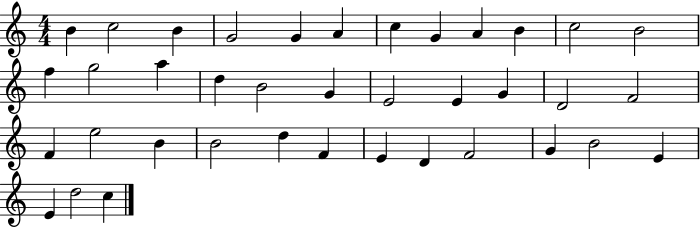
{
  \clef treble
  \numericTimeSignature
  \time 4/4
  \key c \major
  b'4 c''2 b'4 | g'2 g'4 a'4 | c''4 g'4 a'4 b'4 | c''2 b'2 | \break f''4 g''2 a''4 | d''4 b'2 g'4 | e'2 e'4 g'4 | d'2 f'2 | \break f'4 e''2 b'4 | b'2 d''4 f'4 | e'4 d'4 f'2 | g'4 b'2 e'4 | \break e'4 d''2 c''4 | \bar "|."
}